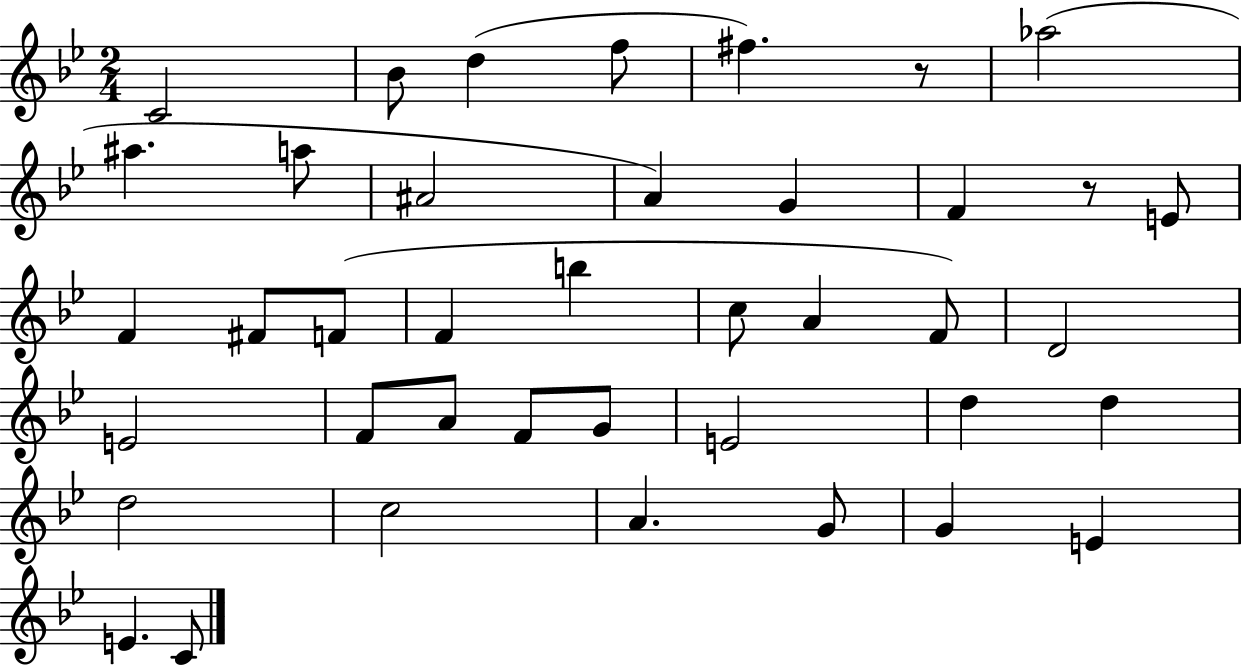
X:1
T:
M:2/4
L:1/8
K:Bb
C4 | B (d2 f | ^f3) z | (_a4 |
^a3 =a | ^A4 | A2) G2 | F2 z =E |
F2 ^F (=F | F2 =b2 | c A2 F) | D4 |
=E4 | F A F G | =E4 | d2 d2 |
d4 | c4 | A3 G | G2 =E2 |
=E3 C |]